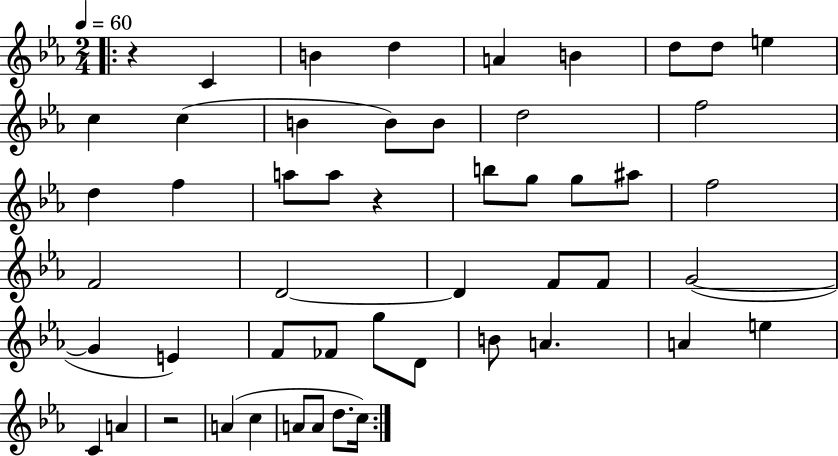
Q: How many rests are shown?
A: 3